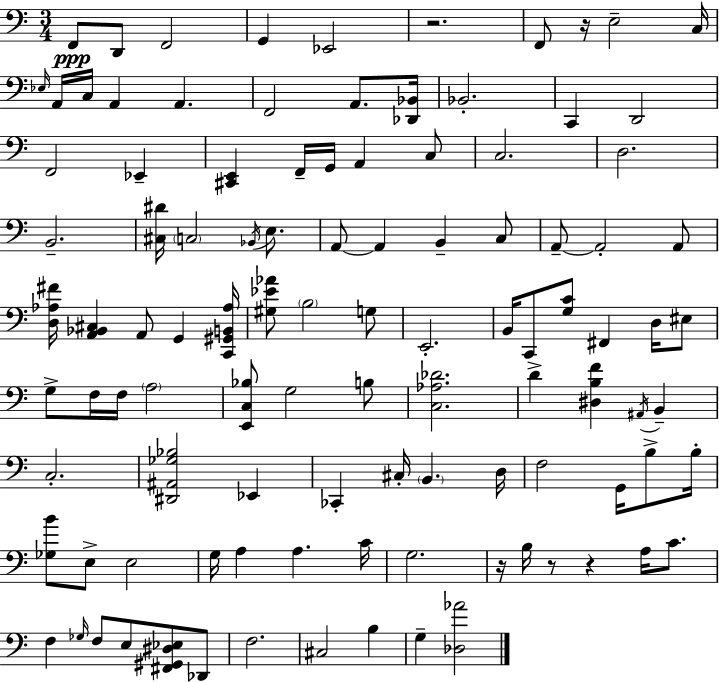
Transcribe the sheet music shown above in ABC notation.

X:1
T:
M:3/4
L:1/8
K:C clef=bass
!ppp!F,, D,, F,,4 | G,,2 _E,,4 | z6 | F,, z/2 !tenuto!E,4 C,/2 |
{_E,/2} A,,/2 C,/2 A,,2 A,,3 | F,,4 A,,3/2 [_D,,_B,,]/2 | ._B,,6 | C,,2 D,,4 |
F,,4 !tenuto!_E,,2 | [^C,,E,,]2 !tenuto!F,,/2 G,,/2 A,,2 =C, | C,6 | D,6 |
!tenuto!B,,6 | [^C,^D]/2 =C,4 {/_B,,/2} E,3/2 | A,,- A,,2 !tenuto!B,,2 C, | !tenuto!A,,- .A,,4 A,, |
[D,_A,^F]/2 [=A,,_B,,^C,]2 =A,, G,,2 [=C,,^G,,=B,,_A,]/2 | [^G,_E_A] B,4 =G, | .E,,6 | B,,/2 C,, [G,C] ^F,,2 D,/2 ^E, |
!accent!G, F,/2 F,/2 A,4 | [E,,C,_B,] G,4 =B, | [C,_A,_D]6 | !accent!D2 [^D,B,F]2 {/^A,,/2} !tenuto!B,,2 |
.C,6 | [^D,,^A,,_G,_B,]4 _E,,2 | ._C,,2 .^C,/2 B,,3 D,/2 | F,4 G,,/2 !accent!B, .B,/2 |
[_G,B] !accent!E, E,4 | G,/2 A,2 A,3 C/2 | G,6 | z/2 B,/2 z z2 A,/2 C3/2 |
F,2 {_G,/2} F, E, [^F,,^G,,^D,_E,] _D,, | F,6 | ^C,4 B,2 | !tenuto!G,2 [_D,_A]4 |]